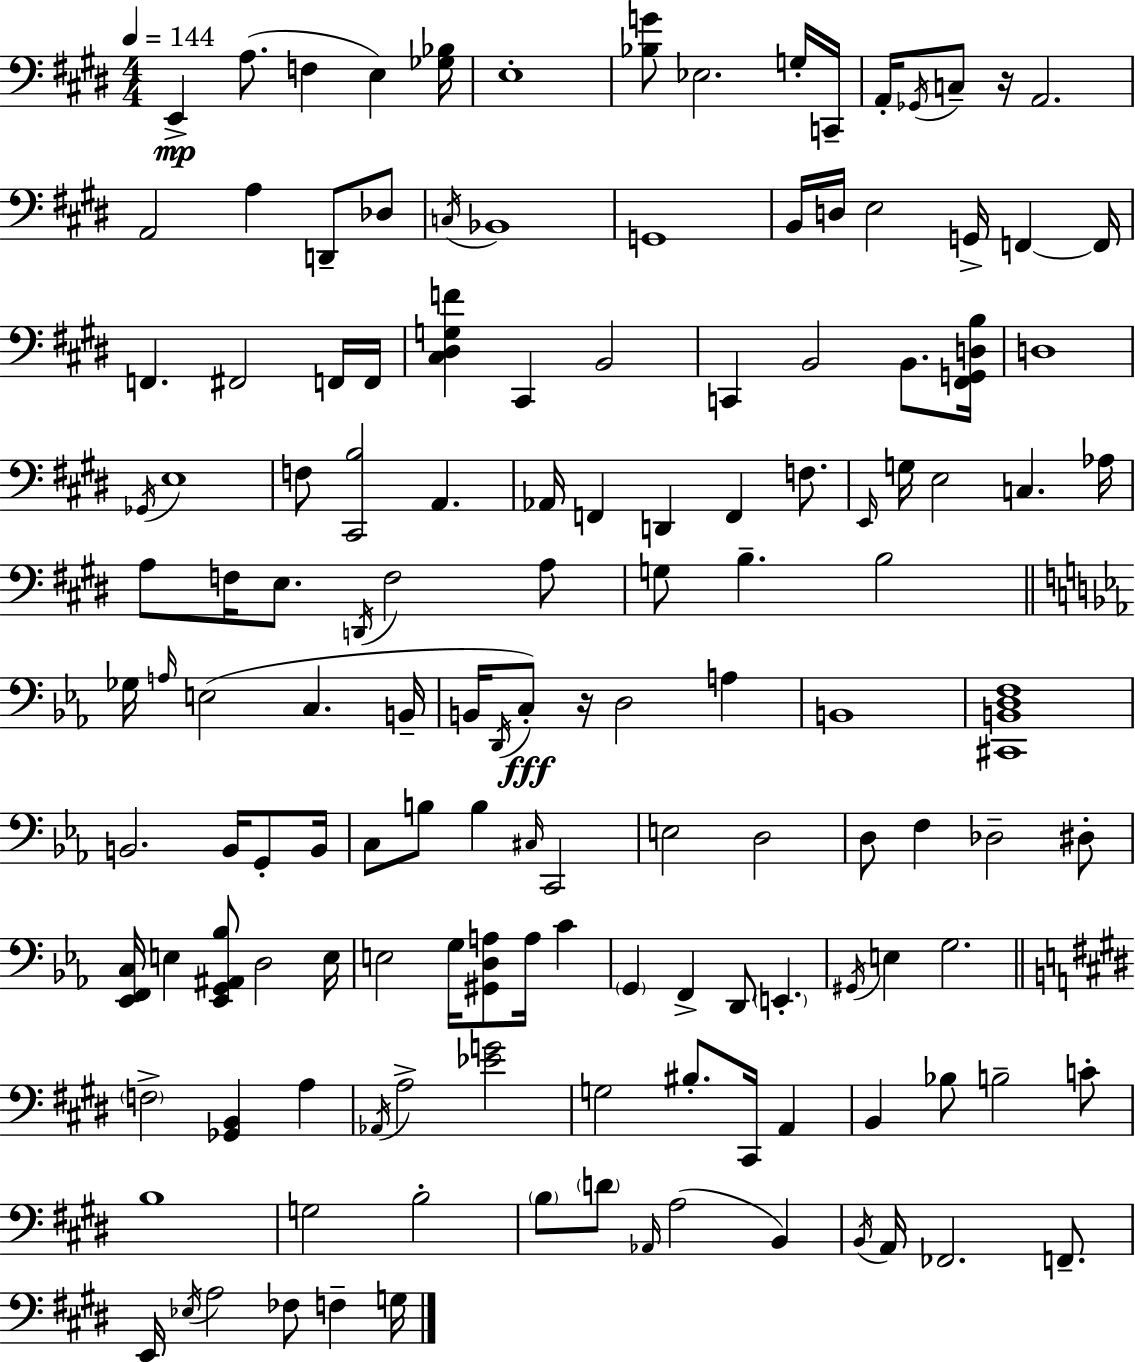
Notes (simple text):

E2/q A3/e. F3/q E3/q [Gb3,Bb3]/s E3/w [Bb3,G4]/e Eb3/h. G3/s C2/s A2/s {Gb2/s} C3/e R/s A2/h. A2/h A3/q D2/e Db3/e {C3/s} Bb2/w G2/w B2/s D3/s E3/h G2/s F2/q F2/s F2/q. F#2/h F2/s F2/s [C#3,D#3,G3,F4]/q C#2/q B2/h C2/q B2/h B2/e. [F#2,G2,D3,B3]/s D3/w {Gb2/s} E3/w F3/e [C#2,B3]/h A2/q. Ab2/s F2/q D2/q F2/q F3/e. {E2/s} G3/s E3/h C3/q. Ab3/s A3/e F3/s E3/e. {D2/s} F3/h A3/e G3/e B3/q. B3/h Gb3/s {A3/s} E3/h C3/q. B2/s B2/s {D2/s} C3/e R/s D3/h A3/q B2/w [C#2,B2,D3,F3]/w B2/h. B2/s G2/e B2/s C3/e B3/e B3/q {C#3/s} C2/h E3/h D3/h D3/e F3/q Db3/h D#3/e [Eb2,F2,C3]/s E3/q [Eb2,G2,A#2,Bb3]/e D3/h E3/s E3/h G3/s [G#2,D3,A3]/e A3/s C4/q G2/q F2/q D2/e E2/q. {G#2/s} E3/q G3/h. F3/h [Gb2,B2]/q A3/q {Ab2/s} A3/h [Eb4,G4]/h G3/h B#3/e. C#2/s A2/q B2/q Bb3/e B3/h C4/e B3/w G3/h B3/h B3/e D4/e {Ab2/s} A3/h B2/q {B2/s} A2/s Fb2/h. F2/e. E2/s {Eb3/s} A3/h Fb3/e F3/q G3/s